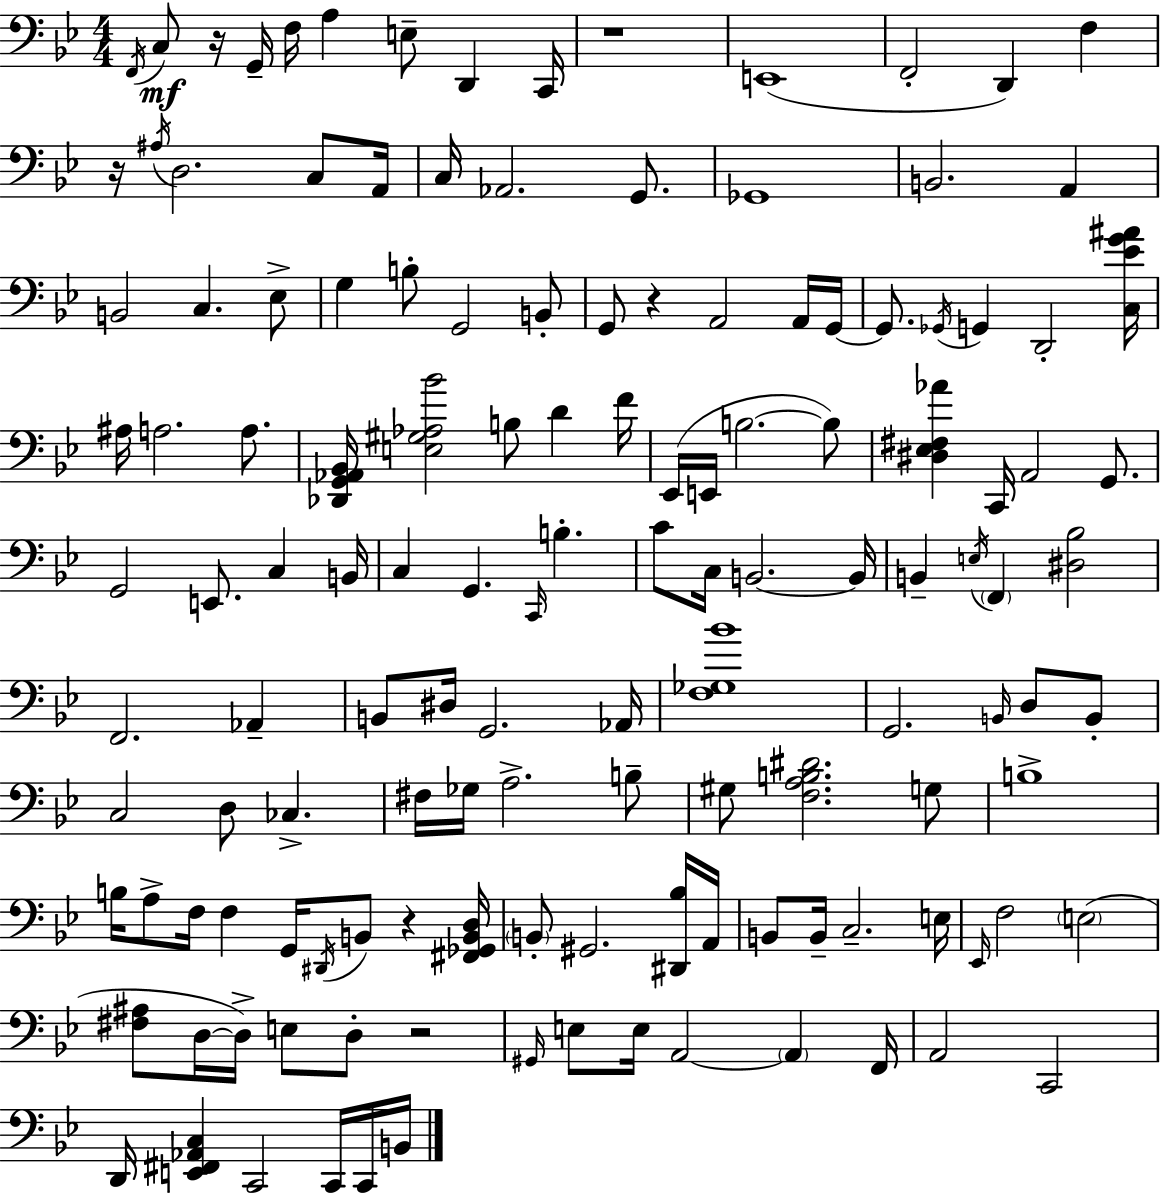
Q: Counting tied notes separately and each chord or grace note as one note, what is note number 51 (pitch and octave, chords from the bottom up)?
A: [D#3,Eb3,F#3,Ab4]